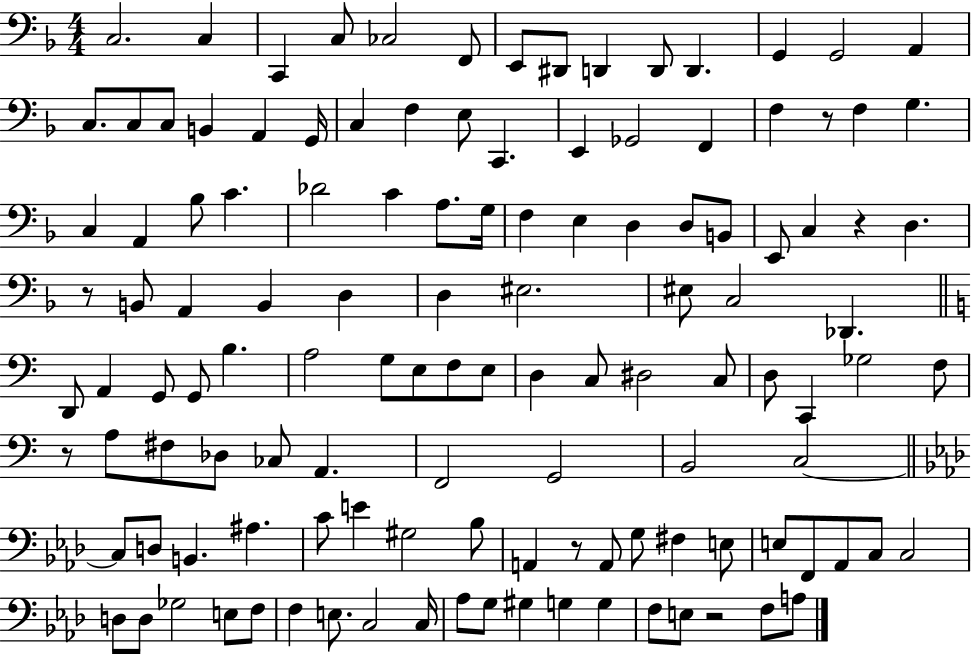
C3/h. C3/q C2/q C3/e Cb3/h F2/e E2/e D#2/e D2/q D2/e D2/q. G2/q G2/h A2/q C3/e. C3/e C3/e B2/q A2/q G2/s C3/q F3/q E3/e C2/q. E2/q Gb2/h F2/q F3/q R/e F3/q G3/q. C3/q A2/q Bb3/e C4/q. Db4/h C4/q A3/e. G3/s F3/q E3/q D3/q D3/e B2/e E2/e C3/q R/q D3/q. R/e B2/e A2/q B2/q D3/q D3/q E#3/h. E#3/e C3/h Db2/q. D2/e A2/q G2/e G2/e B3/q. A3/h G3/e E3/e F3/e E3/e D3/q C3/e D#3/h C3/e D3/e C2/q Gb3/h F3/e R/e A3/e F#3/e Db3/e Cb3/e A2/q. F2/h G2/h B2/h C3/h C3/e D3/e B2/q. A#3/q. C4/e E4/q G#3/h Bb3/e A2/q R/e A2/e G3/e F#3/q E3/e E3/e F2/e Ab2/e C3/e C3/h D3/e D3/e Gb3/h E3/e F3/e F3/q E3/e. C3/h C3/s Ab3/e G3/e G#3/q G3/q G3/q F3/e E3/e R/h F3/e A3/e